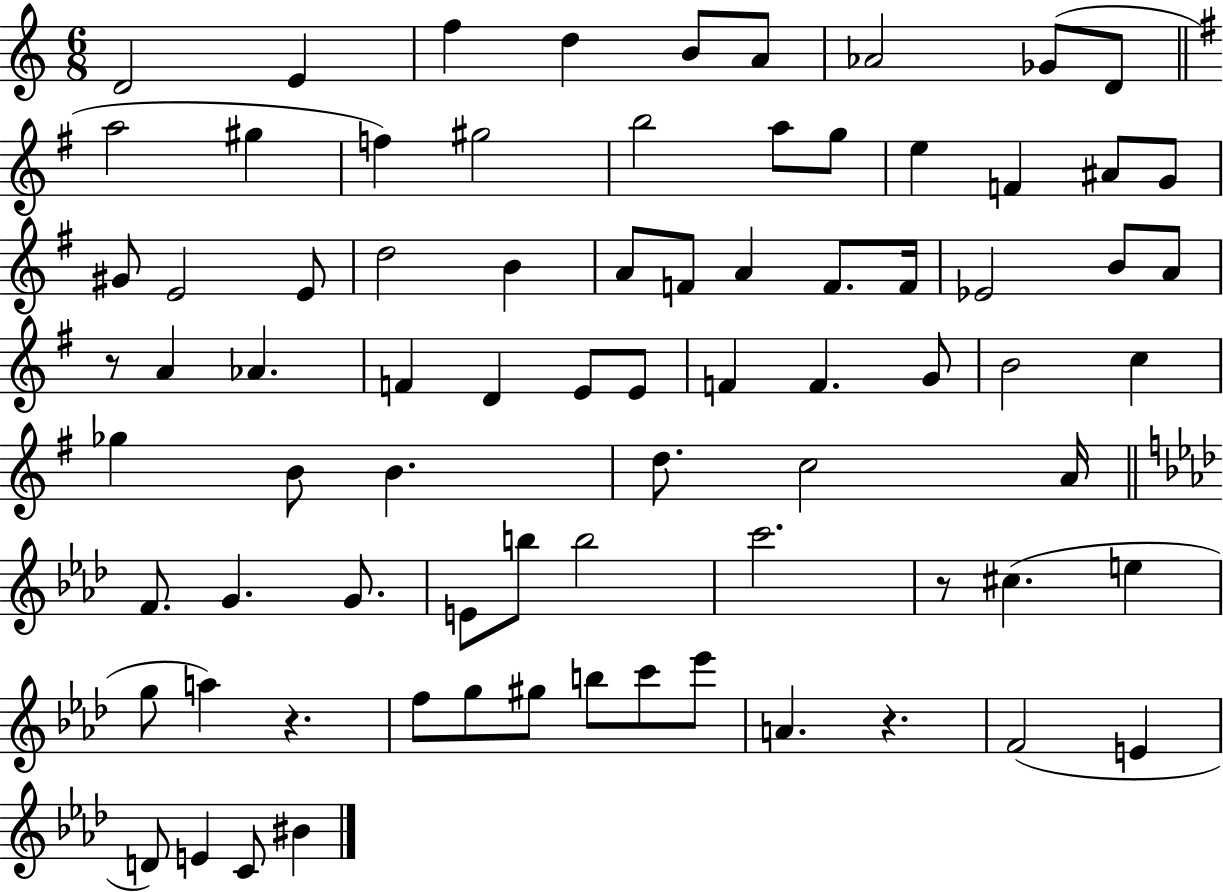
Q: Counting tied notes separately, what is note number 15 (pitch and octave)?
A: A5